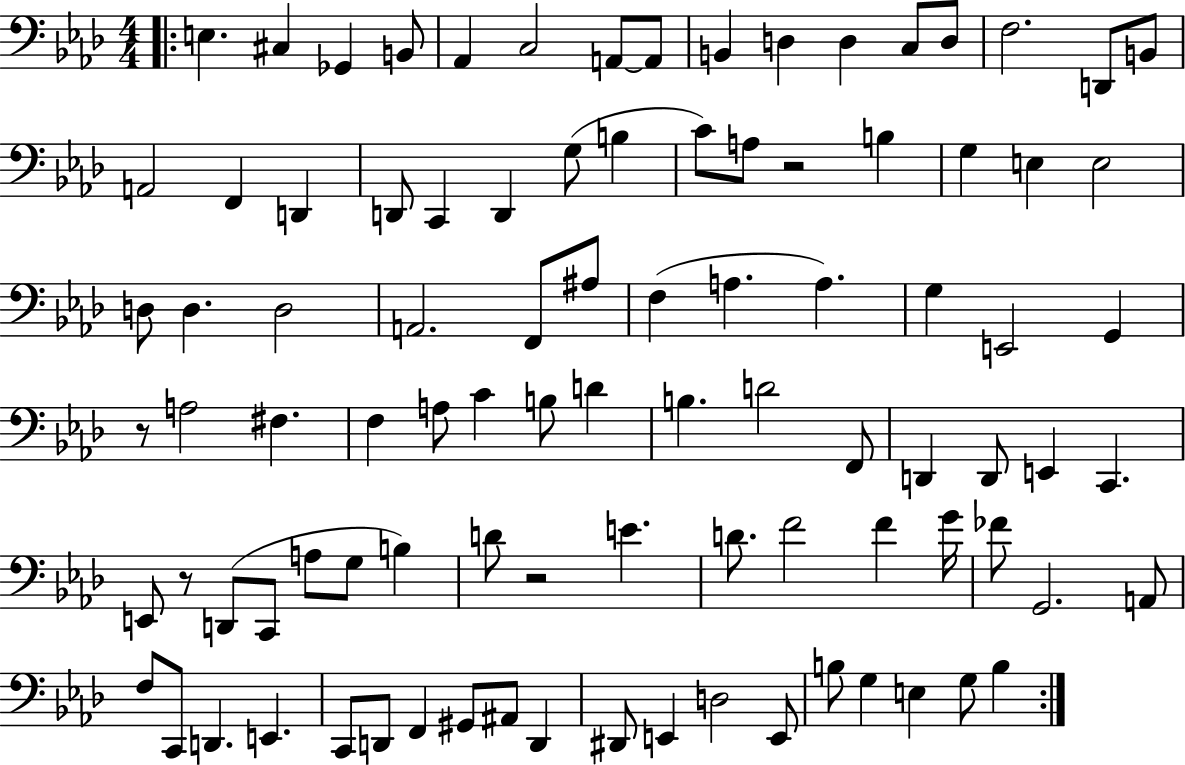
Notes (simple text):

E3/q. C#3/q Gb2/q B2/e Ab2/q C3/h A2/e A2/e B2/q D3/q D3/q C3/e D3/e F3/h. D2/e B2/e A2/h F2/q D2/q D2/e C2/q D2/q G3/e B3/q C4/e A3/e R/h B3/q G3/q E3/q E3/h D3/e D3/q. D3/h A2/h. F2/e A#3/e F3/q A3/q. A3/q. G3/q E2/h G2/q R/e A3/h F#3/q. F3/q A3/e C4/q B3/e D4/q B3/q. D4/h F2/e D2/q D2/e E2/q C2/q. E2/e R/e D2/e C2/e A3/e G3/e B3/q D4/e R/h E4/q. D4/e. F4/h F4/q G4/s Fb4/e G2/h. A2/e F3/e C2/e D2/q. E2/q. C2/e D2/e F2/q G#2/e A#2/e D2/q D#2/e E2/q D3/h E2/e B3/e G3/q E3/q G3/e B3/q